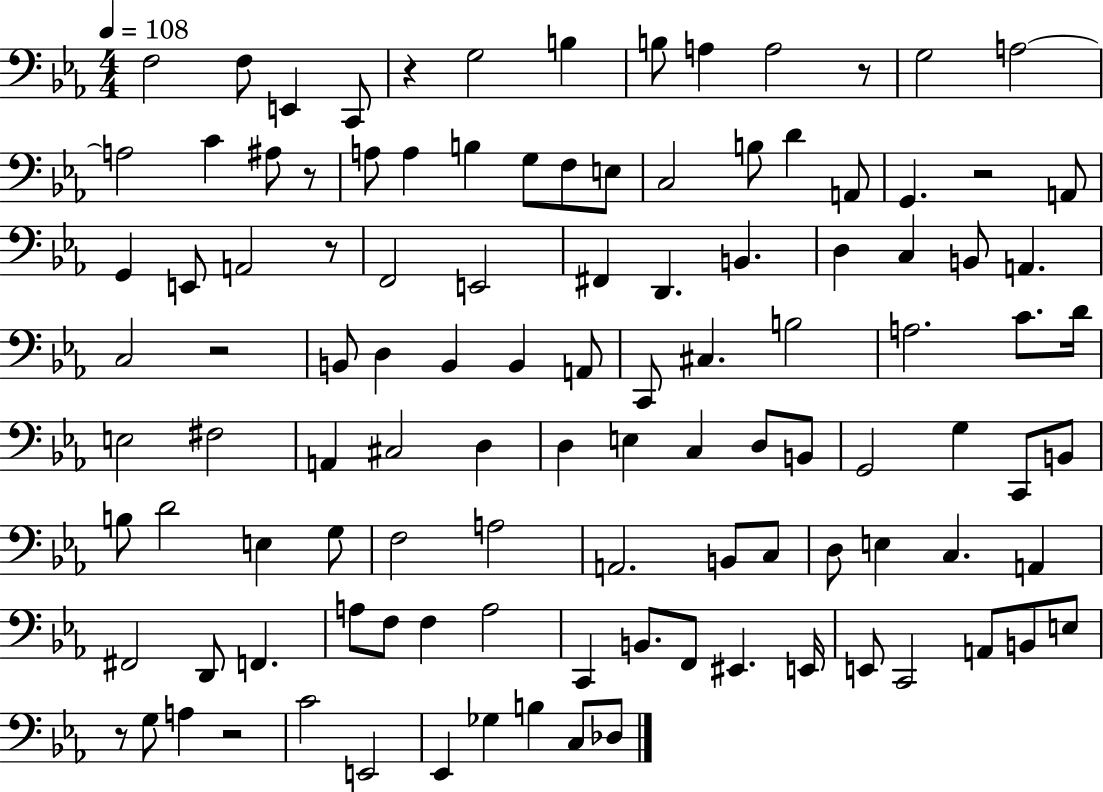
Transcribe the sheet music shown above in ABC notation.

X:1
T:
M:4/4
L:1/8
Q:1/4=108
K:Eb clef=bass
F,4 F, =E,,2 C,, | z2 G,4 =B,2 | =B, =A,2 =A,4 z | G,4 =A,4- |
=A,4 C2 ^A, z | =A, =A,2 =B,2 G, F, =E, | C,4 =B, D2 =A,, | G,,3 z4 =A,, |
G,,2 =E,, =A,,4 z | F,,4 =E,,4 | ^F,,2 D,,3 =B,,3 | D,2 C,2 =B,, =A,,3 |
C,4 z4 | =B,, D,2 =B,,2 =B,,2 =A,, | C,, ^C,3 =B,4 | =A,6 C3/2 D/2 |
=E,4 ^F,4 | =A,,2 ^C,4 D,2 | D,2 =E,2 C,2 D, =B,, | G,,4 G,2 C,, =B,, |
=B, D4 =E,2 G, | F,4 =A,4 | =A,,6 =B,, C, | D, =E,2 C,3 =A,,2 |
^F,,4 D,, =F,,3 | =A, F, F,2 =A,4 | C,,2 =B,,3/2 F,, ^E,,3 =E,,/2 | =E,, C,,4 =A,, =B,, =E, |
z G, =A,2 z4 | C4 =E,,4 | E,,2 _G,2 =B,2 C, _D, |]